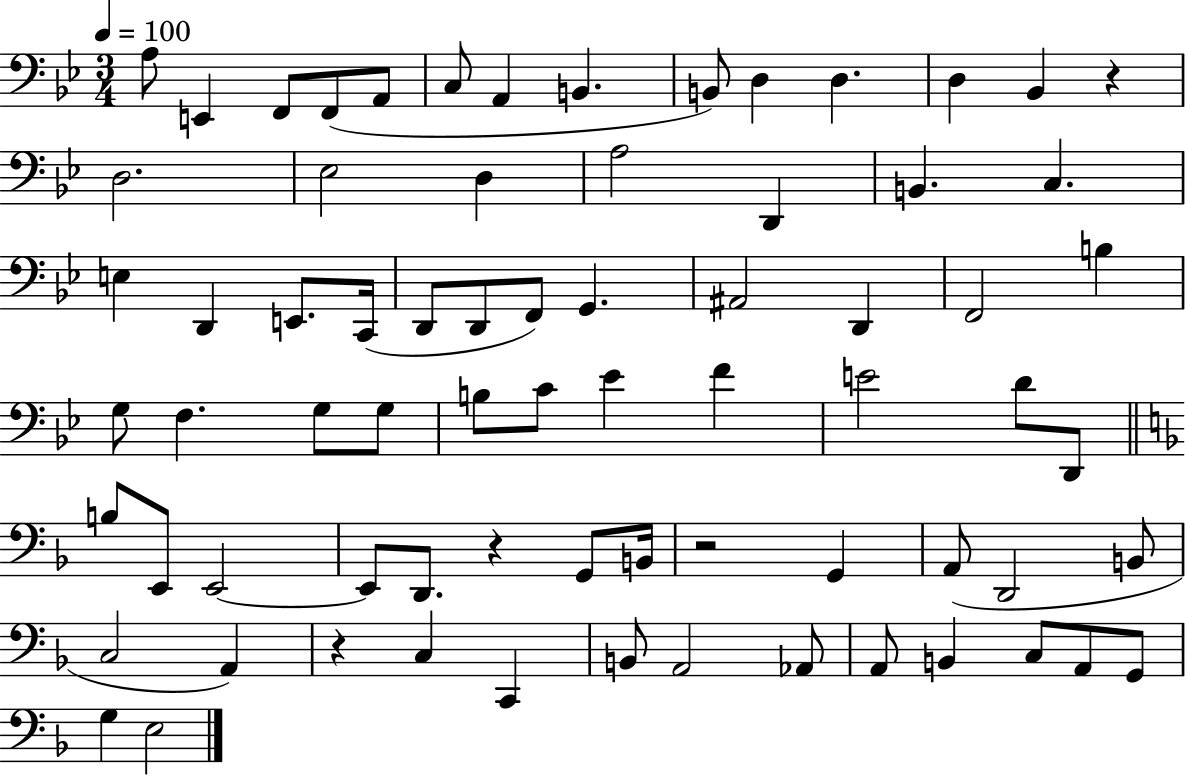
A3/e E2/q F2/e F2/e A2/e C3/e A2/q B2/q. B2/e D3/q D3/q. D3/q Bb2/q R/q D3/h. Eb3/h D3/q A3/h D2/q B2/q. C3/q. E3/q D2/q E2/e. C2/s D2/e D2/e F2/e G2/q. A#2/h D2/q F2/h B3/q G3/e F3/q. G3/e G3/e B3/e C4/e Eb4/q F4/q E4/h D4/e D2/e B3/e E2/e E2/h E2/e D2/e. R/q G2/e B2/s R/h G2/q A2/e D2/h B2/e C3/h A2/q R/q C3/q C2/q B2/e A2/h Ab2/e A2/e B2/q C3/e A2/e G2/e G3/q E3/h